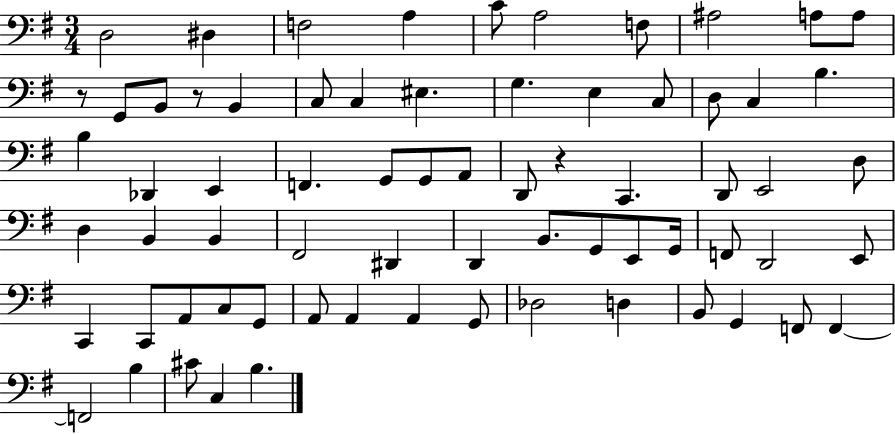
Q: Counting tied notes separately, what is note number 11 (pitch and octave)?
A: G2